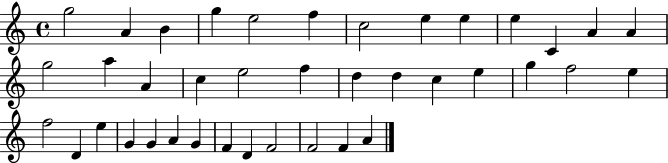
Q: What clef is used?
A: treble